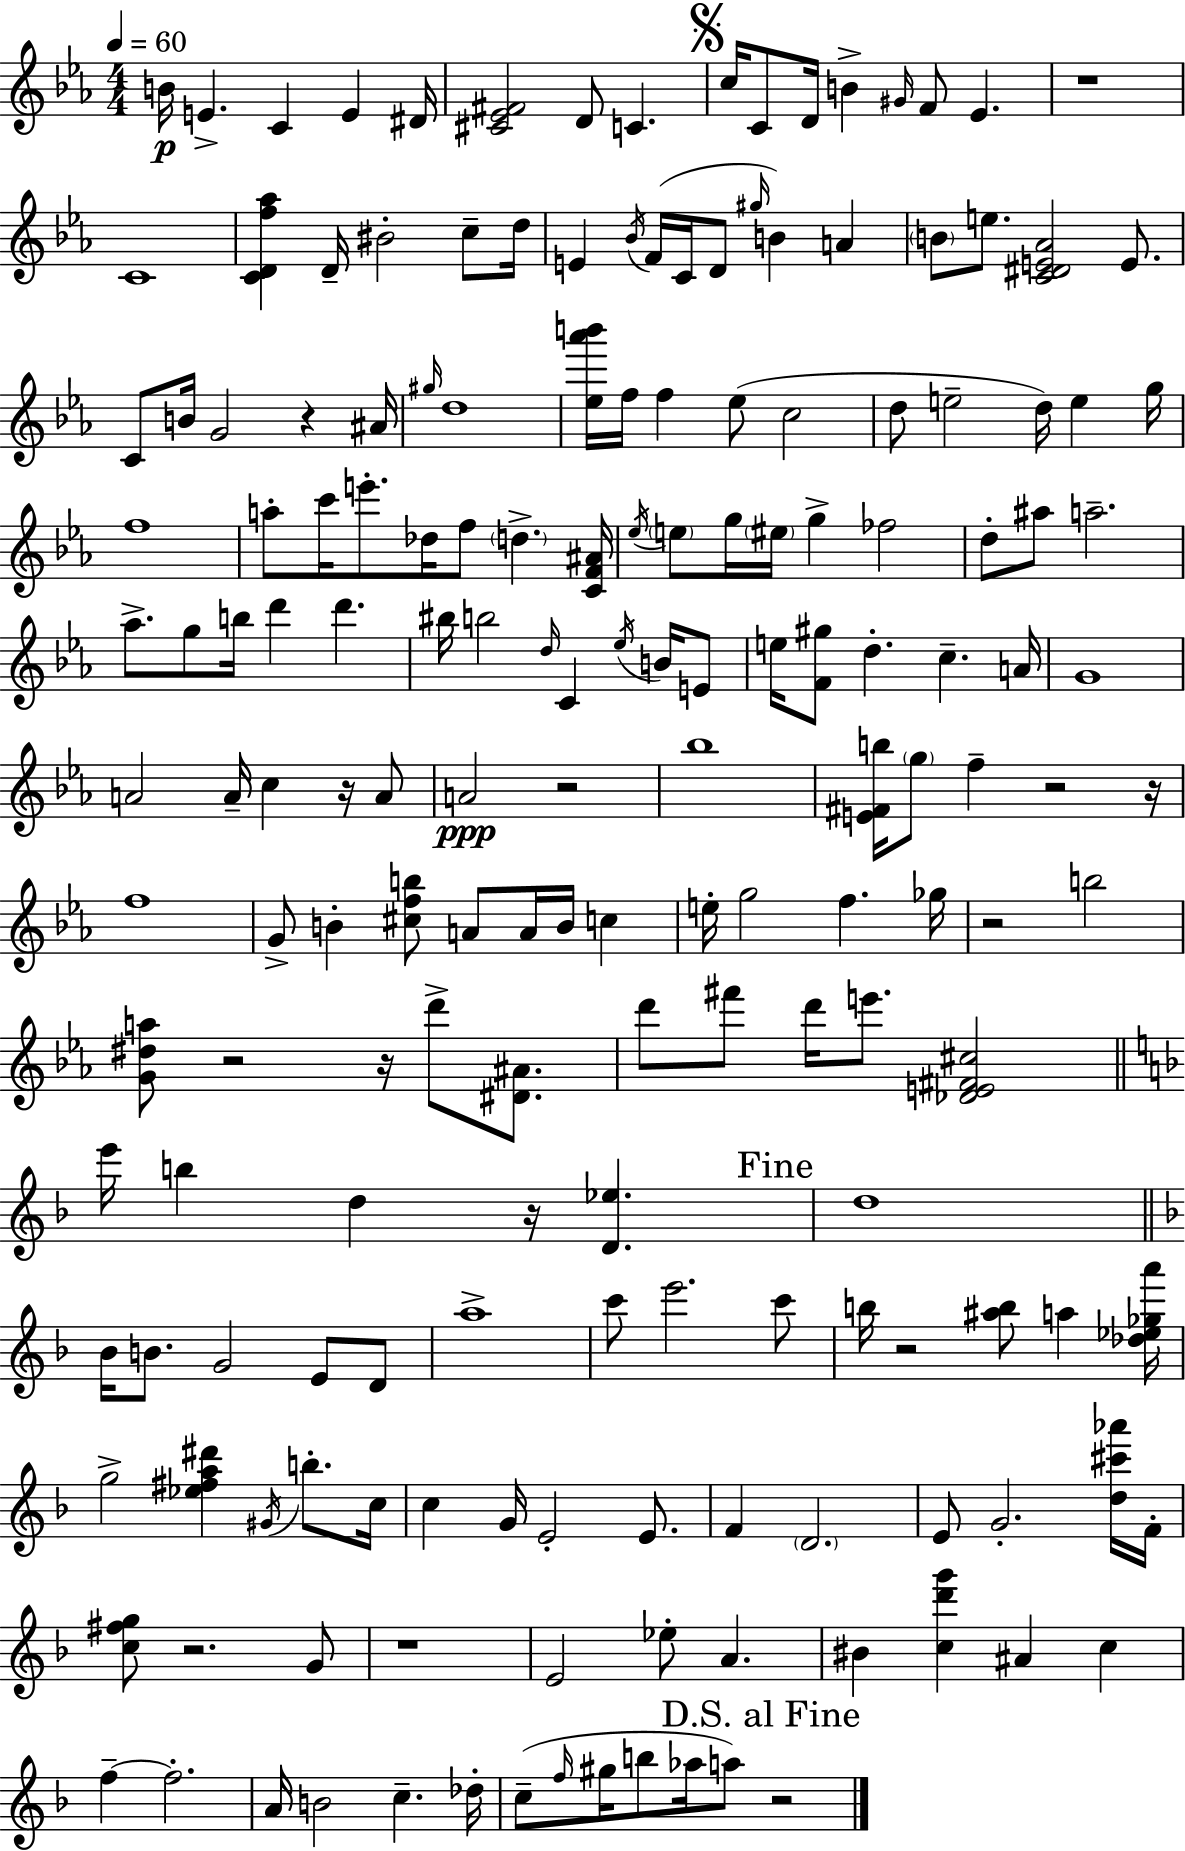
B4/s E4/q. C4/q E4/q D#4/s [C#4,Eb4,F#4]/h D4/e C4/q. C5/s C4/e D4/s B4/q {G#4/s} F4/e Eb4/q. R/w C4/w [C4,D4,F5,Ab5]/q D4/s B#4/h C5/e D5/s E4/q {Bb4/s} F4/s C4/s D4/e {G#5/s} B4/q A4/q B4/e E5/e. [C4,D#4,E4,Ab4]/h E4/e. C4/e B4/s G4/h R/q A#4/s {G#5/s} D5/w [Eb5,Ab6,B6]/s F5/s F5/q Eb5/e C5/h D5/e E5/h D5/s E5/q G5/s F5/w A5/e C6/s E6/e. Db5/s F5/e D5/q. [C4,F4,A#4]/s {Eb5/s} E5/e G5/s E#5/s G5/q Fb5/h D5/e A#5/e A5/h. Ab5/e. G5/e B5/s D6/q D6/q. B#5/s B5/h {D5/s} C4/q {Eb5/s} B4/s E4/e E5/s [F4,G#5]/e D5/q. C5/q. A4/s G4/w A4/h A4/s C5/q R/s A4/e A4/h R/h Bb5/w [E4,F#4,B5]/s G5/e F5/q R/h R/s F5/w G4/e B4/q [C#5,F5,B5]/e A4/e A4/s B4/s C5/q E5/s G5/h F5/q. Gb5/s R/h B5/h [G4,D#5,A5]/e R/h R/s D6/e [D#4,A#4]/e. D6/e F#6/e D6/s E6/e. [Db4,E4,F#4,C#5]/h E6/s B5/q D5/q R/s [D4,Eb5]/q. D5/w Bb4/s B4/e. G4/h E4/e D4/e A5/w C6/e E6/h. C6/e B5/s R/h [A#5,B5]/e A5/q [Db5,Eb5,Gb5,A6]/s G5/h [Eb5,F#5,A5,D#6]/q {G#4/s} B5/e. C5/s C5/q G4/s E4/h E4/e. F4/q D4/h. E4/e G4/h. [D5,C#6,Ab6]/s F4/s [C5,F#5,G5]/e R/h. G4/e R/w E4/h Eb5/e A4/q. B#4/q [C5,D6,G6]/q A#4/q C5/q F5/q F5/h. A4/s B4/h C5/q. Db5/s C5/e {F5/s} G#5/s B5/e Ab5/s A5/e R/h